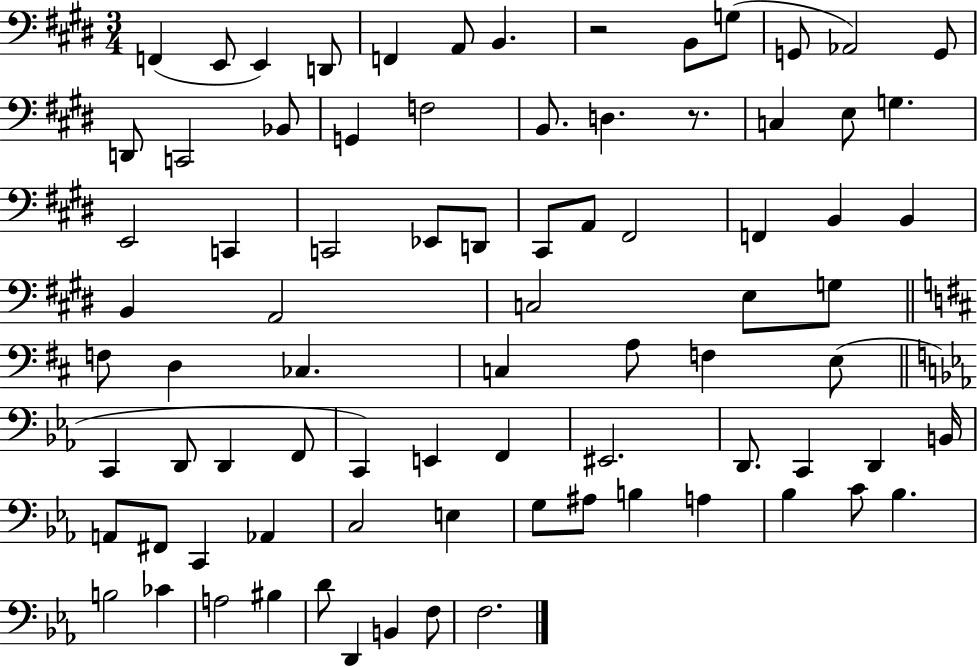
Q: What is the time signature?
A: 3/4